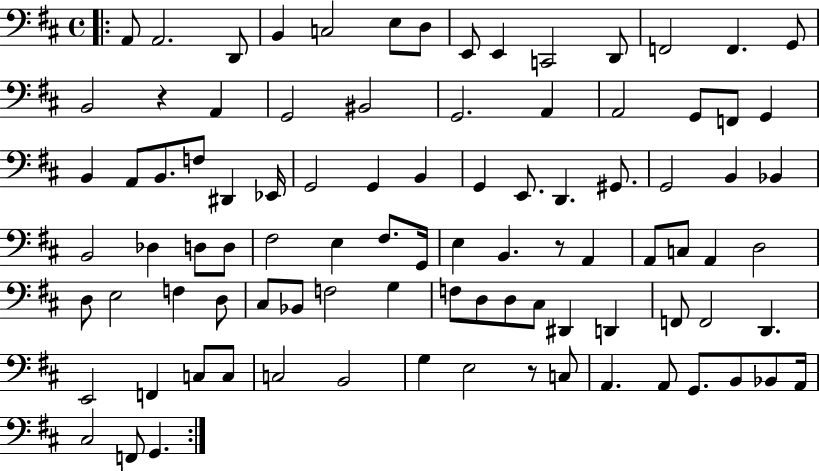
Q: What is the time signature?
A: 4/4